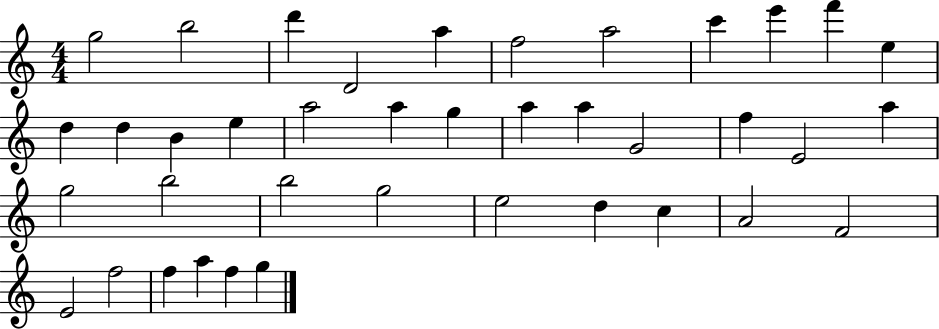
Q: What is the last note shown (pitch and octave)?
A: G5